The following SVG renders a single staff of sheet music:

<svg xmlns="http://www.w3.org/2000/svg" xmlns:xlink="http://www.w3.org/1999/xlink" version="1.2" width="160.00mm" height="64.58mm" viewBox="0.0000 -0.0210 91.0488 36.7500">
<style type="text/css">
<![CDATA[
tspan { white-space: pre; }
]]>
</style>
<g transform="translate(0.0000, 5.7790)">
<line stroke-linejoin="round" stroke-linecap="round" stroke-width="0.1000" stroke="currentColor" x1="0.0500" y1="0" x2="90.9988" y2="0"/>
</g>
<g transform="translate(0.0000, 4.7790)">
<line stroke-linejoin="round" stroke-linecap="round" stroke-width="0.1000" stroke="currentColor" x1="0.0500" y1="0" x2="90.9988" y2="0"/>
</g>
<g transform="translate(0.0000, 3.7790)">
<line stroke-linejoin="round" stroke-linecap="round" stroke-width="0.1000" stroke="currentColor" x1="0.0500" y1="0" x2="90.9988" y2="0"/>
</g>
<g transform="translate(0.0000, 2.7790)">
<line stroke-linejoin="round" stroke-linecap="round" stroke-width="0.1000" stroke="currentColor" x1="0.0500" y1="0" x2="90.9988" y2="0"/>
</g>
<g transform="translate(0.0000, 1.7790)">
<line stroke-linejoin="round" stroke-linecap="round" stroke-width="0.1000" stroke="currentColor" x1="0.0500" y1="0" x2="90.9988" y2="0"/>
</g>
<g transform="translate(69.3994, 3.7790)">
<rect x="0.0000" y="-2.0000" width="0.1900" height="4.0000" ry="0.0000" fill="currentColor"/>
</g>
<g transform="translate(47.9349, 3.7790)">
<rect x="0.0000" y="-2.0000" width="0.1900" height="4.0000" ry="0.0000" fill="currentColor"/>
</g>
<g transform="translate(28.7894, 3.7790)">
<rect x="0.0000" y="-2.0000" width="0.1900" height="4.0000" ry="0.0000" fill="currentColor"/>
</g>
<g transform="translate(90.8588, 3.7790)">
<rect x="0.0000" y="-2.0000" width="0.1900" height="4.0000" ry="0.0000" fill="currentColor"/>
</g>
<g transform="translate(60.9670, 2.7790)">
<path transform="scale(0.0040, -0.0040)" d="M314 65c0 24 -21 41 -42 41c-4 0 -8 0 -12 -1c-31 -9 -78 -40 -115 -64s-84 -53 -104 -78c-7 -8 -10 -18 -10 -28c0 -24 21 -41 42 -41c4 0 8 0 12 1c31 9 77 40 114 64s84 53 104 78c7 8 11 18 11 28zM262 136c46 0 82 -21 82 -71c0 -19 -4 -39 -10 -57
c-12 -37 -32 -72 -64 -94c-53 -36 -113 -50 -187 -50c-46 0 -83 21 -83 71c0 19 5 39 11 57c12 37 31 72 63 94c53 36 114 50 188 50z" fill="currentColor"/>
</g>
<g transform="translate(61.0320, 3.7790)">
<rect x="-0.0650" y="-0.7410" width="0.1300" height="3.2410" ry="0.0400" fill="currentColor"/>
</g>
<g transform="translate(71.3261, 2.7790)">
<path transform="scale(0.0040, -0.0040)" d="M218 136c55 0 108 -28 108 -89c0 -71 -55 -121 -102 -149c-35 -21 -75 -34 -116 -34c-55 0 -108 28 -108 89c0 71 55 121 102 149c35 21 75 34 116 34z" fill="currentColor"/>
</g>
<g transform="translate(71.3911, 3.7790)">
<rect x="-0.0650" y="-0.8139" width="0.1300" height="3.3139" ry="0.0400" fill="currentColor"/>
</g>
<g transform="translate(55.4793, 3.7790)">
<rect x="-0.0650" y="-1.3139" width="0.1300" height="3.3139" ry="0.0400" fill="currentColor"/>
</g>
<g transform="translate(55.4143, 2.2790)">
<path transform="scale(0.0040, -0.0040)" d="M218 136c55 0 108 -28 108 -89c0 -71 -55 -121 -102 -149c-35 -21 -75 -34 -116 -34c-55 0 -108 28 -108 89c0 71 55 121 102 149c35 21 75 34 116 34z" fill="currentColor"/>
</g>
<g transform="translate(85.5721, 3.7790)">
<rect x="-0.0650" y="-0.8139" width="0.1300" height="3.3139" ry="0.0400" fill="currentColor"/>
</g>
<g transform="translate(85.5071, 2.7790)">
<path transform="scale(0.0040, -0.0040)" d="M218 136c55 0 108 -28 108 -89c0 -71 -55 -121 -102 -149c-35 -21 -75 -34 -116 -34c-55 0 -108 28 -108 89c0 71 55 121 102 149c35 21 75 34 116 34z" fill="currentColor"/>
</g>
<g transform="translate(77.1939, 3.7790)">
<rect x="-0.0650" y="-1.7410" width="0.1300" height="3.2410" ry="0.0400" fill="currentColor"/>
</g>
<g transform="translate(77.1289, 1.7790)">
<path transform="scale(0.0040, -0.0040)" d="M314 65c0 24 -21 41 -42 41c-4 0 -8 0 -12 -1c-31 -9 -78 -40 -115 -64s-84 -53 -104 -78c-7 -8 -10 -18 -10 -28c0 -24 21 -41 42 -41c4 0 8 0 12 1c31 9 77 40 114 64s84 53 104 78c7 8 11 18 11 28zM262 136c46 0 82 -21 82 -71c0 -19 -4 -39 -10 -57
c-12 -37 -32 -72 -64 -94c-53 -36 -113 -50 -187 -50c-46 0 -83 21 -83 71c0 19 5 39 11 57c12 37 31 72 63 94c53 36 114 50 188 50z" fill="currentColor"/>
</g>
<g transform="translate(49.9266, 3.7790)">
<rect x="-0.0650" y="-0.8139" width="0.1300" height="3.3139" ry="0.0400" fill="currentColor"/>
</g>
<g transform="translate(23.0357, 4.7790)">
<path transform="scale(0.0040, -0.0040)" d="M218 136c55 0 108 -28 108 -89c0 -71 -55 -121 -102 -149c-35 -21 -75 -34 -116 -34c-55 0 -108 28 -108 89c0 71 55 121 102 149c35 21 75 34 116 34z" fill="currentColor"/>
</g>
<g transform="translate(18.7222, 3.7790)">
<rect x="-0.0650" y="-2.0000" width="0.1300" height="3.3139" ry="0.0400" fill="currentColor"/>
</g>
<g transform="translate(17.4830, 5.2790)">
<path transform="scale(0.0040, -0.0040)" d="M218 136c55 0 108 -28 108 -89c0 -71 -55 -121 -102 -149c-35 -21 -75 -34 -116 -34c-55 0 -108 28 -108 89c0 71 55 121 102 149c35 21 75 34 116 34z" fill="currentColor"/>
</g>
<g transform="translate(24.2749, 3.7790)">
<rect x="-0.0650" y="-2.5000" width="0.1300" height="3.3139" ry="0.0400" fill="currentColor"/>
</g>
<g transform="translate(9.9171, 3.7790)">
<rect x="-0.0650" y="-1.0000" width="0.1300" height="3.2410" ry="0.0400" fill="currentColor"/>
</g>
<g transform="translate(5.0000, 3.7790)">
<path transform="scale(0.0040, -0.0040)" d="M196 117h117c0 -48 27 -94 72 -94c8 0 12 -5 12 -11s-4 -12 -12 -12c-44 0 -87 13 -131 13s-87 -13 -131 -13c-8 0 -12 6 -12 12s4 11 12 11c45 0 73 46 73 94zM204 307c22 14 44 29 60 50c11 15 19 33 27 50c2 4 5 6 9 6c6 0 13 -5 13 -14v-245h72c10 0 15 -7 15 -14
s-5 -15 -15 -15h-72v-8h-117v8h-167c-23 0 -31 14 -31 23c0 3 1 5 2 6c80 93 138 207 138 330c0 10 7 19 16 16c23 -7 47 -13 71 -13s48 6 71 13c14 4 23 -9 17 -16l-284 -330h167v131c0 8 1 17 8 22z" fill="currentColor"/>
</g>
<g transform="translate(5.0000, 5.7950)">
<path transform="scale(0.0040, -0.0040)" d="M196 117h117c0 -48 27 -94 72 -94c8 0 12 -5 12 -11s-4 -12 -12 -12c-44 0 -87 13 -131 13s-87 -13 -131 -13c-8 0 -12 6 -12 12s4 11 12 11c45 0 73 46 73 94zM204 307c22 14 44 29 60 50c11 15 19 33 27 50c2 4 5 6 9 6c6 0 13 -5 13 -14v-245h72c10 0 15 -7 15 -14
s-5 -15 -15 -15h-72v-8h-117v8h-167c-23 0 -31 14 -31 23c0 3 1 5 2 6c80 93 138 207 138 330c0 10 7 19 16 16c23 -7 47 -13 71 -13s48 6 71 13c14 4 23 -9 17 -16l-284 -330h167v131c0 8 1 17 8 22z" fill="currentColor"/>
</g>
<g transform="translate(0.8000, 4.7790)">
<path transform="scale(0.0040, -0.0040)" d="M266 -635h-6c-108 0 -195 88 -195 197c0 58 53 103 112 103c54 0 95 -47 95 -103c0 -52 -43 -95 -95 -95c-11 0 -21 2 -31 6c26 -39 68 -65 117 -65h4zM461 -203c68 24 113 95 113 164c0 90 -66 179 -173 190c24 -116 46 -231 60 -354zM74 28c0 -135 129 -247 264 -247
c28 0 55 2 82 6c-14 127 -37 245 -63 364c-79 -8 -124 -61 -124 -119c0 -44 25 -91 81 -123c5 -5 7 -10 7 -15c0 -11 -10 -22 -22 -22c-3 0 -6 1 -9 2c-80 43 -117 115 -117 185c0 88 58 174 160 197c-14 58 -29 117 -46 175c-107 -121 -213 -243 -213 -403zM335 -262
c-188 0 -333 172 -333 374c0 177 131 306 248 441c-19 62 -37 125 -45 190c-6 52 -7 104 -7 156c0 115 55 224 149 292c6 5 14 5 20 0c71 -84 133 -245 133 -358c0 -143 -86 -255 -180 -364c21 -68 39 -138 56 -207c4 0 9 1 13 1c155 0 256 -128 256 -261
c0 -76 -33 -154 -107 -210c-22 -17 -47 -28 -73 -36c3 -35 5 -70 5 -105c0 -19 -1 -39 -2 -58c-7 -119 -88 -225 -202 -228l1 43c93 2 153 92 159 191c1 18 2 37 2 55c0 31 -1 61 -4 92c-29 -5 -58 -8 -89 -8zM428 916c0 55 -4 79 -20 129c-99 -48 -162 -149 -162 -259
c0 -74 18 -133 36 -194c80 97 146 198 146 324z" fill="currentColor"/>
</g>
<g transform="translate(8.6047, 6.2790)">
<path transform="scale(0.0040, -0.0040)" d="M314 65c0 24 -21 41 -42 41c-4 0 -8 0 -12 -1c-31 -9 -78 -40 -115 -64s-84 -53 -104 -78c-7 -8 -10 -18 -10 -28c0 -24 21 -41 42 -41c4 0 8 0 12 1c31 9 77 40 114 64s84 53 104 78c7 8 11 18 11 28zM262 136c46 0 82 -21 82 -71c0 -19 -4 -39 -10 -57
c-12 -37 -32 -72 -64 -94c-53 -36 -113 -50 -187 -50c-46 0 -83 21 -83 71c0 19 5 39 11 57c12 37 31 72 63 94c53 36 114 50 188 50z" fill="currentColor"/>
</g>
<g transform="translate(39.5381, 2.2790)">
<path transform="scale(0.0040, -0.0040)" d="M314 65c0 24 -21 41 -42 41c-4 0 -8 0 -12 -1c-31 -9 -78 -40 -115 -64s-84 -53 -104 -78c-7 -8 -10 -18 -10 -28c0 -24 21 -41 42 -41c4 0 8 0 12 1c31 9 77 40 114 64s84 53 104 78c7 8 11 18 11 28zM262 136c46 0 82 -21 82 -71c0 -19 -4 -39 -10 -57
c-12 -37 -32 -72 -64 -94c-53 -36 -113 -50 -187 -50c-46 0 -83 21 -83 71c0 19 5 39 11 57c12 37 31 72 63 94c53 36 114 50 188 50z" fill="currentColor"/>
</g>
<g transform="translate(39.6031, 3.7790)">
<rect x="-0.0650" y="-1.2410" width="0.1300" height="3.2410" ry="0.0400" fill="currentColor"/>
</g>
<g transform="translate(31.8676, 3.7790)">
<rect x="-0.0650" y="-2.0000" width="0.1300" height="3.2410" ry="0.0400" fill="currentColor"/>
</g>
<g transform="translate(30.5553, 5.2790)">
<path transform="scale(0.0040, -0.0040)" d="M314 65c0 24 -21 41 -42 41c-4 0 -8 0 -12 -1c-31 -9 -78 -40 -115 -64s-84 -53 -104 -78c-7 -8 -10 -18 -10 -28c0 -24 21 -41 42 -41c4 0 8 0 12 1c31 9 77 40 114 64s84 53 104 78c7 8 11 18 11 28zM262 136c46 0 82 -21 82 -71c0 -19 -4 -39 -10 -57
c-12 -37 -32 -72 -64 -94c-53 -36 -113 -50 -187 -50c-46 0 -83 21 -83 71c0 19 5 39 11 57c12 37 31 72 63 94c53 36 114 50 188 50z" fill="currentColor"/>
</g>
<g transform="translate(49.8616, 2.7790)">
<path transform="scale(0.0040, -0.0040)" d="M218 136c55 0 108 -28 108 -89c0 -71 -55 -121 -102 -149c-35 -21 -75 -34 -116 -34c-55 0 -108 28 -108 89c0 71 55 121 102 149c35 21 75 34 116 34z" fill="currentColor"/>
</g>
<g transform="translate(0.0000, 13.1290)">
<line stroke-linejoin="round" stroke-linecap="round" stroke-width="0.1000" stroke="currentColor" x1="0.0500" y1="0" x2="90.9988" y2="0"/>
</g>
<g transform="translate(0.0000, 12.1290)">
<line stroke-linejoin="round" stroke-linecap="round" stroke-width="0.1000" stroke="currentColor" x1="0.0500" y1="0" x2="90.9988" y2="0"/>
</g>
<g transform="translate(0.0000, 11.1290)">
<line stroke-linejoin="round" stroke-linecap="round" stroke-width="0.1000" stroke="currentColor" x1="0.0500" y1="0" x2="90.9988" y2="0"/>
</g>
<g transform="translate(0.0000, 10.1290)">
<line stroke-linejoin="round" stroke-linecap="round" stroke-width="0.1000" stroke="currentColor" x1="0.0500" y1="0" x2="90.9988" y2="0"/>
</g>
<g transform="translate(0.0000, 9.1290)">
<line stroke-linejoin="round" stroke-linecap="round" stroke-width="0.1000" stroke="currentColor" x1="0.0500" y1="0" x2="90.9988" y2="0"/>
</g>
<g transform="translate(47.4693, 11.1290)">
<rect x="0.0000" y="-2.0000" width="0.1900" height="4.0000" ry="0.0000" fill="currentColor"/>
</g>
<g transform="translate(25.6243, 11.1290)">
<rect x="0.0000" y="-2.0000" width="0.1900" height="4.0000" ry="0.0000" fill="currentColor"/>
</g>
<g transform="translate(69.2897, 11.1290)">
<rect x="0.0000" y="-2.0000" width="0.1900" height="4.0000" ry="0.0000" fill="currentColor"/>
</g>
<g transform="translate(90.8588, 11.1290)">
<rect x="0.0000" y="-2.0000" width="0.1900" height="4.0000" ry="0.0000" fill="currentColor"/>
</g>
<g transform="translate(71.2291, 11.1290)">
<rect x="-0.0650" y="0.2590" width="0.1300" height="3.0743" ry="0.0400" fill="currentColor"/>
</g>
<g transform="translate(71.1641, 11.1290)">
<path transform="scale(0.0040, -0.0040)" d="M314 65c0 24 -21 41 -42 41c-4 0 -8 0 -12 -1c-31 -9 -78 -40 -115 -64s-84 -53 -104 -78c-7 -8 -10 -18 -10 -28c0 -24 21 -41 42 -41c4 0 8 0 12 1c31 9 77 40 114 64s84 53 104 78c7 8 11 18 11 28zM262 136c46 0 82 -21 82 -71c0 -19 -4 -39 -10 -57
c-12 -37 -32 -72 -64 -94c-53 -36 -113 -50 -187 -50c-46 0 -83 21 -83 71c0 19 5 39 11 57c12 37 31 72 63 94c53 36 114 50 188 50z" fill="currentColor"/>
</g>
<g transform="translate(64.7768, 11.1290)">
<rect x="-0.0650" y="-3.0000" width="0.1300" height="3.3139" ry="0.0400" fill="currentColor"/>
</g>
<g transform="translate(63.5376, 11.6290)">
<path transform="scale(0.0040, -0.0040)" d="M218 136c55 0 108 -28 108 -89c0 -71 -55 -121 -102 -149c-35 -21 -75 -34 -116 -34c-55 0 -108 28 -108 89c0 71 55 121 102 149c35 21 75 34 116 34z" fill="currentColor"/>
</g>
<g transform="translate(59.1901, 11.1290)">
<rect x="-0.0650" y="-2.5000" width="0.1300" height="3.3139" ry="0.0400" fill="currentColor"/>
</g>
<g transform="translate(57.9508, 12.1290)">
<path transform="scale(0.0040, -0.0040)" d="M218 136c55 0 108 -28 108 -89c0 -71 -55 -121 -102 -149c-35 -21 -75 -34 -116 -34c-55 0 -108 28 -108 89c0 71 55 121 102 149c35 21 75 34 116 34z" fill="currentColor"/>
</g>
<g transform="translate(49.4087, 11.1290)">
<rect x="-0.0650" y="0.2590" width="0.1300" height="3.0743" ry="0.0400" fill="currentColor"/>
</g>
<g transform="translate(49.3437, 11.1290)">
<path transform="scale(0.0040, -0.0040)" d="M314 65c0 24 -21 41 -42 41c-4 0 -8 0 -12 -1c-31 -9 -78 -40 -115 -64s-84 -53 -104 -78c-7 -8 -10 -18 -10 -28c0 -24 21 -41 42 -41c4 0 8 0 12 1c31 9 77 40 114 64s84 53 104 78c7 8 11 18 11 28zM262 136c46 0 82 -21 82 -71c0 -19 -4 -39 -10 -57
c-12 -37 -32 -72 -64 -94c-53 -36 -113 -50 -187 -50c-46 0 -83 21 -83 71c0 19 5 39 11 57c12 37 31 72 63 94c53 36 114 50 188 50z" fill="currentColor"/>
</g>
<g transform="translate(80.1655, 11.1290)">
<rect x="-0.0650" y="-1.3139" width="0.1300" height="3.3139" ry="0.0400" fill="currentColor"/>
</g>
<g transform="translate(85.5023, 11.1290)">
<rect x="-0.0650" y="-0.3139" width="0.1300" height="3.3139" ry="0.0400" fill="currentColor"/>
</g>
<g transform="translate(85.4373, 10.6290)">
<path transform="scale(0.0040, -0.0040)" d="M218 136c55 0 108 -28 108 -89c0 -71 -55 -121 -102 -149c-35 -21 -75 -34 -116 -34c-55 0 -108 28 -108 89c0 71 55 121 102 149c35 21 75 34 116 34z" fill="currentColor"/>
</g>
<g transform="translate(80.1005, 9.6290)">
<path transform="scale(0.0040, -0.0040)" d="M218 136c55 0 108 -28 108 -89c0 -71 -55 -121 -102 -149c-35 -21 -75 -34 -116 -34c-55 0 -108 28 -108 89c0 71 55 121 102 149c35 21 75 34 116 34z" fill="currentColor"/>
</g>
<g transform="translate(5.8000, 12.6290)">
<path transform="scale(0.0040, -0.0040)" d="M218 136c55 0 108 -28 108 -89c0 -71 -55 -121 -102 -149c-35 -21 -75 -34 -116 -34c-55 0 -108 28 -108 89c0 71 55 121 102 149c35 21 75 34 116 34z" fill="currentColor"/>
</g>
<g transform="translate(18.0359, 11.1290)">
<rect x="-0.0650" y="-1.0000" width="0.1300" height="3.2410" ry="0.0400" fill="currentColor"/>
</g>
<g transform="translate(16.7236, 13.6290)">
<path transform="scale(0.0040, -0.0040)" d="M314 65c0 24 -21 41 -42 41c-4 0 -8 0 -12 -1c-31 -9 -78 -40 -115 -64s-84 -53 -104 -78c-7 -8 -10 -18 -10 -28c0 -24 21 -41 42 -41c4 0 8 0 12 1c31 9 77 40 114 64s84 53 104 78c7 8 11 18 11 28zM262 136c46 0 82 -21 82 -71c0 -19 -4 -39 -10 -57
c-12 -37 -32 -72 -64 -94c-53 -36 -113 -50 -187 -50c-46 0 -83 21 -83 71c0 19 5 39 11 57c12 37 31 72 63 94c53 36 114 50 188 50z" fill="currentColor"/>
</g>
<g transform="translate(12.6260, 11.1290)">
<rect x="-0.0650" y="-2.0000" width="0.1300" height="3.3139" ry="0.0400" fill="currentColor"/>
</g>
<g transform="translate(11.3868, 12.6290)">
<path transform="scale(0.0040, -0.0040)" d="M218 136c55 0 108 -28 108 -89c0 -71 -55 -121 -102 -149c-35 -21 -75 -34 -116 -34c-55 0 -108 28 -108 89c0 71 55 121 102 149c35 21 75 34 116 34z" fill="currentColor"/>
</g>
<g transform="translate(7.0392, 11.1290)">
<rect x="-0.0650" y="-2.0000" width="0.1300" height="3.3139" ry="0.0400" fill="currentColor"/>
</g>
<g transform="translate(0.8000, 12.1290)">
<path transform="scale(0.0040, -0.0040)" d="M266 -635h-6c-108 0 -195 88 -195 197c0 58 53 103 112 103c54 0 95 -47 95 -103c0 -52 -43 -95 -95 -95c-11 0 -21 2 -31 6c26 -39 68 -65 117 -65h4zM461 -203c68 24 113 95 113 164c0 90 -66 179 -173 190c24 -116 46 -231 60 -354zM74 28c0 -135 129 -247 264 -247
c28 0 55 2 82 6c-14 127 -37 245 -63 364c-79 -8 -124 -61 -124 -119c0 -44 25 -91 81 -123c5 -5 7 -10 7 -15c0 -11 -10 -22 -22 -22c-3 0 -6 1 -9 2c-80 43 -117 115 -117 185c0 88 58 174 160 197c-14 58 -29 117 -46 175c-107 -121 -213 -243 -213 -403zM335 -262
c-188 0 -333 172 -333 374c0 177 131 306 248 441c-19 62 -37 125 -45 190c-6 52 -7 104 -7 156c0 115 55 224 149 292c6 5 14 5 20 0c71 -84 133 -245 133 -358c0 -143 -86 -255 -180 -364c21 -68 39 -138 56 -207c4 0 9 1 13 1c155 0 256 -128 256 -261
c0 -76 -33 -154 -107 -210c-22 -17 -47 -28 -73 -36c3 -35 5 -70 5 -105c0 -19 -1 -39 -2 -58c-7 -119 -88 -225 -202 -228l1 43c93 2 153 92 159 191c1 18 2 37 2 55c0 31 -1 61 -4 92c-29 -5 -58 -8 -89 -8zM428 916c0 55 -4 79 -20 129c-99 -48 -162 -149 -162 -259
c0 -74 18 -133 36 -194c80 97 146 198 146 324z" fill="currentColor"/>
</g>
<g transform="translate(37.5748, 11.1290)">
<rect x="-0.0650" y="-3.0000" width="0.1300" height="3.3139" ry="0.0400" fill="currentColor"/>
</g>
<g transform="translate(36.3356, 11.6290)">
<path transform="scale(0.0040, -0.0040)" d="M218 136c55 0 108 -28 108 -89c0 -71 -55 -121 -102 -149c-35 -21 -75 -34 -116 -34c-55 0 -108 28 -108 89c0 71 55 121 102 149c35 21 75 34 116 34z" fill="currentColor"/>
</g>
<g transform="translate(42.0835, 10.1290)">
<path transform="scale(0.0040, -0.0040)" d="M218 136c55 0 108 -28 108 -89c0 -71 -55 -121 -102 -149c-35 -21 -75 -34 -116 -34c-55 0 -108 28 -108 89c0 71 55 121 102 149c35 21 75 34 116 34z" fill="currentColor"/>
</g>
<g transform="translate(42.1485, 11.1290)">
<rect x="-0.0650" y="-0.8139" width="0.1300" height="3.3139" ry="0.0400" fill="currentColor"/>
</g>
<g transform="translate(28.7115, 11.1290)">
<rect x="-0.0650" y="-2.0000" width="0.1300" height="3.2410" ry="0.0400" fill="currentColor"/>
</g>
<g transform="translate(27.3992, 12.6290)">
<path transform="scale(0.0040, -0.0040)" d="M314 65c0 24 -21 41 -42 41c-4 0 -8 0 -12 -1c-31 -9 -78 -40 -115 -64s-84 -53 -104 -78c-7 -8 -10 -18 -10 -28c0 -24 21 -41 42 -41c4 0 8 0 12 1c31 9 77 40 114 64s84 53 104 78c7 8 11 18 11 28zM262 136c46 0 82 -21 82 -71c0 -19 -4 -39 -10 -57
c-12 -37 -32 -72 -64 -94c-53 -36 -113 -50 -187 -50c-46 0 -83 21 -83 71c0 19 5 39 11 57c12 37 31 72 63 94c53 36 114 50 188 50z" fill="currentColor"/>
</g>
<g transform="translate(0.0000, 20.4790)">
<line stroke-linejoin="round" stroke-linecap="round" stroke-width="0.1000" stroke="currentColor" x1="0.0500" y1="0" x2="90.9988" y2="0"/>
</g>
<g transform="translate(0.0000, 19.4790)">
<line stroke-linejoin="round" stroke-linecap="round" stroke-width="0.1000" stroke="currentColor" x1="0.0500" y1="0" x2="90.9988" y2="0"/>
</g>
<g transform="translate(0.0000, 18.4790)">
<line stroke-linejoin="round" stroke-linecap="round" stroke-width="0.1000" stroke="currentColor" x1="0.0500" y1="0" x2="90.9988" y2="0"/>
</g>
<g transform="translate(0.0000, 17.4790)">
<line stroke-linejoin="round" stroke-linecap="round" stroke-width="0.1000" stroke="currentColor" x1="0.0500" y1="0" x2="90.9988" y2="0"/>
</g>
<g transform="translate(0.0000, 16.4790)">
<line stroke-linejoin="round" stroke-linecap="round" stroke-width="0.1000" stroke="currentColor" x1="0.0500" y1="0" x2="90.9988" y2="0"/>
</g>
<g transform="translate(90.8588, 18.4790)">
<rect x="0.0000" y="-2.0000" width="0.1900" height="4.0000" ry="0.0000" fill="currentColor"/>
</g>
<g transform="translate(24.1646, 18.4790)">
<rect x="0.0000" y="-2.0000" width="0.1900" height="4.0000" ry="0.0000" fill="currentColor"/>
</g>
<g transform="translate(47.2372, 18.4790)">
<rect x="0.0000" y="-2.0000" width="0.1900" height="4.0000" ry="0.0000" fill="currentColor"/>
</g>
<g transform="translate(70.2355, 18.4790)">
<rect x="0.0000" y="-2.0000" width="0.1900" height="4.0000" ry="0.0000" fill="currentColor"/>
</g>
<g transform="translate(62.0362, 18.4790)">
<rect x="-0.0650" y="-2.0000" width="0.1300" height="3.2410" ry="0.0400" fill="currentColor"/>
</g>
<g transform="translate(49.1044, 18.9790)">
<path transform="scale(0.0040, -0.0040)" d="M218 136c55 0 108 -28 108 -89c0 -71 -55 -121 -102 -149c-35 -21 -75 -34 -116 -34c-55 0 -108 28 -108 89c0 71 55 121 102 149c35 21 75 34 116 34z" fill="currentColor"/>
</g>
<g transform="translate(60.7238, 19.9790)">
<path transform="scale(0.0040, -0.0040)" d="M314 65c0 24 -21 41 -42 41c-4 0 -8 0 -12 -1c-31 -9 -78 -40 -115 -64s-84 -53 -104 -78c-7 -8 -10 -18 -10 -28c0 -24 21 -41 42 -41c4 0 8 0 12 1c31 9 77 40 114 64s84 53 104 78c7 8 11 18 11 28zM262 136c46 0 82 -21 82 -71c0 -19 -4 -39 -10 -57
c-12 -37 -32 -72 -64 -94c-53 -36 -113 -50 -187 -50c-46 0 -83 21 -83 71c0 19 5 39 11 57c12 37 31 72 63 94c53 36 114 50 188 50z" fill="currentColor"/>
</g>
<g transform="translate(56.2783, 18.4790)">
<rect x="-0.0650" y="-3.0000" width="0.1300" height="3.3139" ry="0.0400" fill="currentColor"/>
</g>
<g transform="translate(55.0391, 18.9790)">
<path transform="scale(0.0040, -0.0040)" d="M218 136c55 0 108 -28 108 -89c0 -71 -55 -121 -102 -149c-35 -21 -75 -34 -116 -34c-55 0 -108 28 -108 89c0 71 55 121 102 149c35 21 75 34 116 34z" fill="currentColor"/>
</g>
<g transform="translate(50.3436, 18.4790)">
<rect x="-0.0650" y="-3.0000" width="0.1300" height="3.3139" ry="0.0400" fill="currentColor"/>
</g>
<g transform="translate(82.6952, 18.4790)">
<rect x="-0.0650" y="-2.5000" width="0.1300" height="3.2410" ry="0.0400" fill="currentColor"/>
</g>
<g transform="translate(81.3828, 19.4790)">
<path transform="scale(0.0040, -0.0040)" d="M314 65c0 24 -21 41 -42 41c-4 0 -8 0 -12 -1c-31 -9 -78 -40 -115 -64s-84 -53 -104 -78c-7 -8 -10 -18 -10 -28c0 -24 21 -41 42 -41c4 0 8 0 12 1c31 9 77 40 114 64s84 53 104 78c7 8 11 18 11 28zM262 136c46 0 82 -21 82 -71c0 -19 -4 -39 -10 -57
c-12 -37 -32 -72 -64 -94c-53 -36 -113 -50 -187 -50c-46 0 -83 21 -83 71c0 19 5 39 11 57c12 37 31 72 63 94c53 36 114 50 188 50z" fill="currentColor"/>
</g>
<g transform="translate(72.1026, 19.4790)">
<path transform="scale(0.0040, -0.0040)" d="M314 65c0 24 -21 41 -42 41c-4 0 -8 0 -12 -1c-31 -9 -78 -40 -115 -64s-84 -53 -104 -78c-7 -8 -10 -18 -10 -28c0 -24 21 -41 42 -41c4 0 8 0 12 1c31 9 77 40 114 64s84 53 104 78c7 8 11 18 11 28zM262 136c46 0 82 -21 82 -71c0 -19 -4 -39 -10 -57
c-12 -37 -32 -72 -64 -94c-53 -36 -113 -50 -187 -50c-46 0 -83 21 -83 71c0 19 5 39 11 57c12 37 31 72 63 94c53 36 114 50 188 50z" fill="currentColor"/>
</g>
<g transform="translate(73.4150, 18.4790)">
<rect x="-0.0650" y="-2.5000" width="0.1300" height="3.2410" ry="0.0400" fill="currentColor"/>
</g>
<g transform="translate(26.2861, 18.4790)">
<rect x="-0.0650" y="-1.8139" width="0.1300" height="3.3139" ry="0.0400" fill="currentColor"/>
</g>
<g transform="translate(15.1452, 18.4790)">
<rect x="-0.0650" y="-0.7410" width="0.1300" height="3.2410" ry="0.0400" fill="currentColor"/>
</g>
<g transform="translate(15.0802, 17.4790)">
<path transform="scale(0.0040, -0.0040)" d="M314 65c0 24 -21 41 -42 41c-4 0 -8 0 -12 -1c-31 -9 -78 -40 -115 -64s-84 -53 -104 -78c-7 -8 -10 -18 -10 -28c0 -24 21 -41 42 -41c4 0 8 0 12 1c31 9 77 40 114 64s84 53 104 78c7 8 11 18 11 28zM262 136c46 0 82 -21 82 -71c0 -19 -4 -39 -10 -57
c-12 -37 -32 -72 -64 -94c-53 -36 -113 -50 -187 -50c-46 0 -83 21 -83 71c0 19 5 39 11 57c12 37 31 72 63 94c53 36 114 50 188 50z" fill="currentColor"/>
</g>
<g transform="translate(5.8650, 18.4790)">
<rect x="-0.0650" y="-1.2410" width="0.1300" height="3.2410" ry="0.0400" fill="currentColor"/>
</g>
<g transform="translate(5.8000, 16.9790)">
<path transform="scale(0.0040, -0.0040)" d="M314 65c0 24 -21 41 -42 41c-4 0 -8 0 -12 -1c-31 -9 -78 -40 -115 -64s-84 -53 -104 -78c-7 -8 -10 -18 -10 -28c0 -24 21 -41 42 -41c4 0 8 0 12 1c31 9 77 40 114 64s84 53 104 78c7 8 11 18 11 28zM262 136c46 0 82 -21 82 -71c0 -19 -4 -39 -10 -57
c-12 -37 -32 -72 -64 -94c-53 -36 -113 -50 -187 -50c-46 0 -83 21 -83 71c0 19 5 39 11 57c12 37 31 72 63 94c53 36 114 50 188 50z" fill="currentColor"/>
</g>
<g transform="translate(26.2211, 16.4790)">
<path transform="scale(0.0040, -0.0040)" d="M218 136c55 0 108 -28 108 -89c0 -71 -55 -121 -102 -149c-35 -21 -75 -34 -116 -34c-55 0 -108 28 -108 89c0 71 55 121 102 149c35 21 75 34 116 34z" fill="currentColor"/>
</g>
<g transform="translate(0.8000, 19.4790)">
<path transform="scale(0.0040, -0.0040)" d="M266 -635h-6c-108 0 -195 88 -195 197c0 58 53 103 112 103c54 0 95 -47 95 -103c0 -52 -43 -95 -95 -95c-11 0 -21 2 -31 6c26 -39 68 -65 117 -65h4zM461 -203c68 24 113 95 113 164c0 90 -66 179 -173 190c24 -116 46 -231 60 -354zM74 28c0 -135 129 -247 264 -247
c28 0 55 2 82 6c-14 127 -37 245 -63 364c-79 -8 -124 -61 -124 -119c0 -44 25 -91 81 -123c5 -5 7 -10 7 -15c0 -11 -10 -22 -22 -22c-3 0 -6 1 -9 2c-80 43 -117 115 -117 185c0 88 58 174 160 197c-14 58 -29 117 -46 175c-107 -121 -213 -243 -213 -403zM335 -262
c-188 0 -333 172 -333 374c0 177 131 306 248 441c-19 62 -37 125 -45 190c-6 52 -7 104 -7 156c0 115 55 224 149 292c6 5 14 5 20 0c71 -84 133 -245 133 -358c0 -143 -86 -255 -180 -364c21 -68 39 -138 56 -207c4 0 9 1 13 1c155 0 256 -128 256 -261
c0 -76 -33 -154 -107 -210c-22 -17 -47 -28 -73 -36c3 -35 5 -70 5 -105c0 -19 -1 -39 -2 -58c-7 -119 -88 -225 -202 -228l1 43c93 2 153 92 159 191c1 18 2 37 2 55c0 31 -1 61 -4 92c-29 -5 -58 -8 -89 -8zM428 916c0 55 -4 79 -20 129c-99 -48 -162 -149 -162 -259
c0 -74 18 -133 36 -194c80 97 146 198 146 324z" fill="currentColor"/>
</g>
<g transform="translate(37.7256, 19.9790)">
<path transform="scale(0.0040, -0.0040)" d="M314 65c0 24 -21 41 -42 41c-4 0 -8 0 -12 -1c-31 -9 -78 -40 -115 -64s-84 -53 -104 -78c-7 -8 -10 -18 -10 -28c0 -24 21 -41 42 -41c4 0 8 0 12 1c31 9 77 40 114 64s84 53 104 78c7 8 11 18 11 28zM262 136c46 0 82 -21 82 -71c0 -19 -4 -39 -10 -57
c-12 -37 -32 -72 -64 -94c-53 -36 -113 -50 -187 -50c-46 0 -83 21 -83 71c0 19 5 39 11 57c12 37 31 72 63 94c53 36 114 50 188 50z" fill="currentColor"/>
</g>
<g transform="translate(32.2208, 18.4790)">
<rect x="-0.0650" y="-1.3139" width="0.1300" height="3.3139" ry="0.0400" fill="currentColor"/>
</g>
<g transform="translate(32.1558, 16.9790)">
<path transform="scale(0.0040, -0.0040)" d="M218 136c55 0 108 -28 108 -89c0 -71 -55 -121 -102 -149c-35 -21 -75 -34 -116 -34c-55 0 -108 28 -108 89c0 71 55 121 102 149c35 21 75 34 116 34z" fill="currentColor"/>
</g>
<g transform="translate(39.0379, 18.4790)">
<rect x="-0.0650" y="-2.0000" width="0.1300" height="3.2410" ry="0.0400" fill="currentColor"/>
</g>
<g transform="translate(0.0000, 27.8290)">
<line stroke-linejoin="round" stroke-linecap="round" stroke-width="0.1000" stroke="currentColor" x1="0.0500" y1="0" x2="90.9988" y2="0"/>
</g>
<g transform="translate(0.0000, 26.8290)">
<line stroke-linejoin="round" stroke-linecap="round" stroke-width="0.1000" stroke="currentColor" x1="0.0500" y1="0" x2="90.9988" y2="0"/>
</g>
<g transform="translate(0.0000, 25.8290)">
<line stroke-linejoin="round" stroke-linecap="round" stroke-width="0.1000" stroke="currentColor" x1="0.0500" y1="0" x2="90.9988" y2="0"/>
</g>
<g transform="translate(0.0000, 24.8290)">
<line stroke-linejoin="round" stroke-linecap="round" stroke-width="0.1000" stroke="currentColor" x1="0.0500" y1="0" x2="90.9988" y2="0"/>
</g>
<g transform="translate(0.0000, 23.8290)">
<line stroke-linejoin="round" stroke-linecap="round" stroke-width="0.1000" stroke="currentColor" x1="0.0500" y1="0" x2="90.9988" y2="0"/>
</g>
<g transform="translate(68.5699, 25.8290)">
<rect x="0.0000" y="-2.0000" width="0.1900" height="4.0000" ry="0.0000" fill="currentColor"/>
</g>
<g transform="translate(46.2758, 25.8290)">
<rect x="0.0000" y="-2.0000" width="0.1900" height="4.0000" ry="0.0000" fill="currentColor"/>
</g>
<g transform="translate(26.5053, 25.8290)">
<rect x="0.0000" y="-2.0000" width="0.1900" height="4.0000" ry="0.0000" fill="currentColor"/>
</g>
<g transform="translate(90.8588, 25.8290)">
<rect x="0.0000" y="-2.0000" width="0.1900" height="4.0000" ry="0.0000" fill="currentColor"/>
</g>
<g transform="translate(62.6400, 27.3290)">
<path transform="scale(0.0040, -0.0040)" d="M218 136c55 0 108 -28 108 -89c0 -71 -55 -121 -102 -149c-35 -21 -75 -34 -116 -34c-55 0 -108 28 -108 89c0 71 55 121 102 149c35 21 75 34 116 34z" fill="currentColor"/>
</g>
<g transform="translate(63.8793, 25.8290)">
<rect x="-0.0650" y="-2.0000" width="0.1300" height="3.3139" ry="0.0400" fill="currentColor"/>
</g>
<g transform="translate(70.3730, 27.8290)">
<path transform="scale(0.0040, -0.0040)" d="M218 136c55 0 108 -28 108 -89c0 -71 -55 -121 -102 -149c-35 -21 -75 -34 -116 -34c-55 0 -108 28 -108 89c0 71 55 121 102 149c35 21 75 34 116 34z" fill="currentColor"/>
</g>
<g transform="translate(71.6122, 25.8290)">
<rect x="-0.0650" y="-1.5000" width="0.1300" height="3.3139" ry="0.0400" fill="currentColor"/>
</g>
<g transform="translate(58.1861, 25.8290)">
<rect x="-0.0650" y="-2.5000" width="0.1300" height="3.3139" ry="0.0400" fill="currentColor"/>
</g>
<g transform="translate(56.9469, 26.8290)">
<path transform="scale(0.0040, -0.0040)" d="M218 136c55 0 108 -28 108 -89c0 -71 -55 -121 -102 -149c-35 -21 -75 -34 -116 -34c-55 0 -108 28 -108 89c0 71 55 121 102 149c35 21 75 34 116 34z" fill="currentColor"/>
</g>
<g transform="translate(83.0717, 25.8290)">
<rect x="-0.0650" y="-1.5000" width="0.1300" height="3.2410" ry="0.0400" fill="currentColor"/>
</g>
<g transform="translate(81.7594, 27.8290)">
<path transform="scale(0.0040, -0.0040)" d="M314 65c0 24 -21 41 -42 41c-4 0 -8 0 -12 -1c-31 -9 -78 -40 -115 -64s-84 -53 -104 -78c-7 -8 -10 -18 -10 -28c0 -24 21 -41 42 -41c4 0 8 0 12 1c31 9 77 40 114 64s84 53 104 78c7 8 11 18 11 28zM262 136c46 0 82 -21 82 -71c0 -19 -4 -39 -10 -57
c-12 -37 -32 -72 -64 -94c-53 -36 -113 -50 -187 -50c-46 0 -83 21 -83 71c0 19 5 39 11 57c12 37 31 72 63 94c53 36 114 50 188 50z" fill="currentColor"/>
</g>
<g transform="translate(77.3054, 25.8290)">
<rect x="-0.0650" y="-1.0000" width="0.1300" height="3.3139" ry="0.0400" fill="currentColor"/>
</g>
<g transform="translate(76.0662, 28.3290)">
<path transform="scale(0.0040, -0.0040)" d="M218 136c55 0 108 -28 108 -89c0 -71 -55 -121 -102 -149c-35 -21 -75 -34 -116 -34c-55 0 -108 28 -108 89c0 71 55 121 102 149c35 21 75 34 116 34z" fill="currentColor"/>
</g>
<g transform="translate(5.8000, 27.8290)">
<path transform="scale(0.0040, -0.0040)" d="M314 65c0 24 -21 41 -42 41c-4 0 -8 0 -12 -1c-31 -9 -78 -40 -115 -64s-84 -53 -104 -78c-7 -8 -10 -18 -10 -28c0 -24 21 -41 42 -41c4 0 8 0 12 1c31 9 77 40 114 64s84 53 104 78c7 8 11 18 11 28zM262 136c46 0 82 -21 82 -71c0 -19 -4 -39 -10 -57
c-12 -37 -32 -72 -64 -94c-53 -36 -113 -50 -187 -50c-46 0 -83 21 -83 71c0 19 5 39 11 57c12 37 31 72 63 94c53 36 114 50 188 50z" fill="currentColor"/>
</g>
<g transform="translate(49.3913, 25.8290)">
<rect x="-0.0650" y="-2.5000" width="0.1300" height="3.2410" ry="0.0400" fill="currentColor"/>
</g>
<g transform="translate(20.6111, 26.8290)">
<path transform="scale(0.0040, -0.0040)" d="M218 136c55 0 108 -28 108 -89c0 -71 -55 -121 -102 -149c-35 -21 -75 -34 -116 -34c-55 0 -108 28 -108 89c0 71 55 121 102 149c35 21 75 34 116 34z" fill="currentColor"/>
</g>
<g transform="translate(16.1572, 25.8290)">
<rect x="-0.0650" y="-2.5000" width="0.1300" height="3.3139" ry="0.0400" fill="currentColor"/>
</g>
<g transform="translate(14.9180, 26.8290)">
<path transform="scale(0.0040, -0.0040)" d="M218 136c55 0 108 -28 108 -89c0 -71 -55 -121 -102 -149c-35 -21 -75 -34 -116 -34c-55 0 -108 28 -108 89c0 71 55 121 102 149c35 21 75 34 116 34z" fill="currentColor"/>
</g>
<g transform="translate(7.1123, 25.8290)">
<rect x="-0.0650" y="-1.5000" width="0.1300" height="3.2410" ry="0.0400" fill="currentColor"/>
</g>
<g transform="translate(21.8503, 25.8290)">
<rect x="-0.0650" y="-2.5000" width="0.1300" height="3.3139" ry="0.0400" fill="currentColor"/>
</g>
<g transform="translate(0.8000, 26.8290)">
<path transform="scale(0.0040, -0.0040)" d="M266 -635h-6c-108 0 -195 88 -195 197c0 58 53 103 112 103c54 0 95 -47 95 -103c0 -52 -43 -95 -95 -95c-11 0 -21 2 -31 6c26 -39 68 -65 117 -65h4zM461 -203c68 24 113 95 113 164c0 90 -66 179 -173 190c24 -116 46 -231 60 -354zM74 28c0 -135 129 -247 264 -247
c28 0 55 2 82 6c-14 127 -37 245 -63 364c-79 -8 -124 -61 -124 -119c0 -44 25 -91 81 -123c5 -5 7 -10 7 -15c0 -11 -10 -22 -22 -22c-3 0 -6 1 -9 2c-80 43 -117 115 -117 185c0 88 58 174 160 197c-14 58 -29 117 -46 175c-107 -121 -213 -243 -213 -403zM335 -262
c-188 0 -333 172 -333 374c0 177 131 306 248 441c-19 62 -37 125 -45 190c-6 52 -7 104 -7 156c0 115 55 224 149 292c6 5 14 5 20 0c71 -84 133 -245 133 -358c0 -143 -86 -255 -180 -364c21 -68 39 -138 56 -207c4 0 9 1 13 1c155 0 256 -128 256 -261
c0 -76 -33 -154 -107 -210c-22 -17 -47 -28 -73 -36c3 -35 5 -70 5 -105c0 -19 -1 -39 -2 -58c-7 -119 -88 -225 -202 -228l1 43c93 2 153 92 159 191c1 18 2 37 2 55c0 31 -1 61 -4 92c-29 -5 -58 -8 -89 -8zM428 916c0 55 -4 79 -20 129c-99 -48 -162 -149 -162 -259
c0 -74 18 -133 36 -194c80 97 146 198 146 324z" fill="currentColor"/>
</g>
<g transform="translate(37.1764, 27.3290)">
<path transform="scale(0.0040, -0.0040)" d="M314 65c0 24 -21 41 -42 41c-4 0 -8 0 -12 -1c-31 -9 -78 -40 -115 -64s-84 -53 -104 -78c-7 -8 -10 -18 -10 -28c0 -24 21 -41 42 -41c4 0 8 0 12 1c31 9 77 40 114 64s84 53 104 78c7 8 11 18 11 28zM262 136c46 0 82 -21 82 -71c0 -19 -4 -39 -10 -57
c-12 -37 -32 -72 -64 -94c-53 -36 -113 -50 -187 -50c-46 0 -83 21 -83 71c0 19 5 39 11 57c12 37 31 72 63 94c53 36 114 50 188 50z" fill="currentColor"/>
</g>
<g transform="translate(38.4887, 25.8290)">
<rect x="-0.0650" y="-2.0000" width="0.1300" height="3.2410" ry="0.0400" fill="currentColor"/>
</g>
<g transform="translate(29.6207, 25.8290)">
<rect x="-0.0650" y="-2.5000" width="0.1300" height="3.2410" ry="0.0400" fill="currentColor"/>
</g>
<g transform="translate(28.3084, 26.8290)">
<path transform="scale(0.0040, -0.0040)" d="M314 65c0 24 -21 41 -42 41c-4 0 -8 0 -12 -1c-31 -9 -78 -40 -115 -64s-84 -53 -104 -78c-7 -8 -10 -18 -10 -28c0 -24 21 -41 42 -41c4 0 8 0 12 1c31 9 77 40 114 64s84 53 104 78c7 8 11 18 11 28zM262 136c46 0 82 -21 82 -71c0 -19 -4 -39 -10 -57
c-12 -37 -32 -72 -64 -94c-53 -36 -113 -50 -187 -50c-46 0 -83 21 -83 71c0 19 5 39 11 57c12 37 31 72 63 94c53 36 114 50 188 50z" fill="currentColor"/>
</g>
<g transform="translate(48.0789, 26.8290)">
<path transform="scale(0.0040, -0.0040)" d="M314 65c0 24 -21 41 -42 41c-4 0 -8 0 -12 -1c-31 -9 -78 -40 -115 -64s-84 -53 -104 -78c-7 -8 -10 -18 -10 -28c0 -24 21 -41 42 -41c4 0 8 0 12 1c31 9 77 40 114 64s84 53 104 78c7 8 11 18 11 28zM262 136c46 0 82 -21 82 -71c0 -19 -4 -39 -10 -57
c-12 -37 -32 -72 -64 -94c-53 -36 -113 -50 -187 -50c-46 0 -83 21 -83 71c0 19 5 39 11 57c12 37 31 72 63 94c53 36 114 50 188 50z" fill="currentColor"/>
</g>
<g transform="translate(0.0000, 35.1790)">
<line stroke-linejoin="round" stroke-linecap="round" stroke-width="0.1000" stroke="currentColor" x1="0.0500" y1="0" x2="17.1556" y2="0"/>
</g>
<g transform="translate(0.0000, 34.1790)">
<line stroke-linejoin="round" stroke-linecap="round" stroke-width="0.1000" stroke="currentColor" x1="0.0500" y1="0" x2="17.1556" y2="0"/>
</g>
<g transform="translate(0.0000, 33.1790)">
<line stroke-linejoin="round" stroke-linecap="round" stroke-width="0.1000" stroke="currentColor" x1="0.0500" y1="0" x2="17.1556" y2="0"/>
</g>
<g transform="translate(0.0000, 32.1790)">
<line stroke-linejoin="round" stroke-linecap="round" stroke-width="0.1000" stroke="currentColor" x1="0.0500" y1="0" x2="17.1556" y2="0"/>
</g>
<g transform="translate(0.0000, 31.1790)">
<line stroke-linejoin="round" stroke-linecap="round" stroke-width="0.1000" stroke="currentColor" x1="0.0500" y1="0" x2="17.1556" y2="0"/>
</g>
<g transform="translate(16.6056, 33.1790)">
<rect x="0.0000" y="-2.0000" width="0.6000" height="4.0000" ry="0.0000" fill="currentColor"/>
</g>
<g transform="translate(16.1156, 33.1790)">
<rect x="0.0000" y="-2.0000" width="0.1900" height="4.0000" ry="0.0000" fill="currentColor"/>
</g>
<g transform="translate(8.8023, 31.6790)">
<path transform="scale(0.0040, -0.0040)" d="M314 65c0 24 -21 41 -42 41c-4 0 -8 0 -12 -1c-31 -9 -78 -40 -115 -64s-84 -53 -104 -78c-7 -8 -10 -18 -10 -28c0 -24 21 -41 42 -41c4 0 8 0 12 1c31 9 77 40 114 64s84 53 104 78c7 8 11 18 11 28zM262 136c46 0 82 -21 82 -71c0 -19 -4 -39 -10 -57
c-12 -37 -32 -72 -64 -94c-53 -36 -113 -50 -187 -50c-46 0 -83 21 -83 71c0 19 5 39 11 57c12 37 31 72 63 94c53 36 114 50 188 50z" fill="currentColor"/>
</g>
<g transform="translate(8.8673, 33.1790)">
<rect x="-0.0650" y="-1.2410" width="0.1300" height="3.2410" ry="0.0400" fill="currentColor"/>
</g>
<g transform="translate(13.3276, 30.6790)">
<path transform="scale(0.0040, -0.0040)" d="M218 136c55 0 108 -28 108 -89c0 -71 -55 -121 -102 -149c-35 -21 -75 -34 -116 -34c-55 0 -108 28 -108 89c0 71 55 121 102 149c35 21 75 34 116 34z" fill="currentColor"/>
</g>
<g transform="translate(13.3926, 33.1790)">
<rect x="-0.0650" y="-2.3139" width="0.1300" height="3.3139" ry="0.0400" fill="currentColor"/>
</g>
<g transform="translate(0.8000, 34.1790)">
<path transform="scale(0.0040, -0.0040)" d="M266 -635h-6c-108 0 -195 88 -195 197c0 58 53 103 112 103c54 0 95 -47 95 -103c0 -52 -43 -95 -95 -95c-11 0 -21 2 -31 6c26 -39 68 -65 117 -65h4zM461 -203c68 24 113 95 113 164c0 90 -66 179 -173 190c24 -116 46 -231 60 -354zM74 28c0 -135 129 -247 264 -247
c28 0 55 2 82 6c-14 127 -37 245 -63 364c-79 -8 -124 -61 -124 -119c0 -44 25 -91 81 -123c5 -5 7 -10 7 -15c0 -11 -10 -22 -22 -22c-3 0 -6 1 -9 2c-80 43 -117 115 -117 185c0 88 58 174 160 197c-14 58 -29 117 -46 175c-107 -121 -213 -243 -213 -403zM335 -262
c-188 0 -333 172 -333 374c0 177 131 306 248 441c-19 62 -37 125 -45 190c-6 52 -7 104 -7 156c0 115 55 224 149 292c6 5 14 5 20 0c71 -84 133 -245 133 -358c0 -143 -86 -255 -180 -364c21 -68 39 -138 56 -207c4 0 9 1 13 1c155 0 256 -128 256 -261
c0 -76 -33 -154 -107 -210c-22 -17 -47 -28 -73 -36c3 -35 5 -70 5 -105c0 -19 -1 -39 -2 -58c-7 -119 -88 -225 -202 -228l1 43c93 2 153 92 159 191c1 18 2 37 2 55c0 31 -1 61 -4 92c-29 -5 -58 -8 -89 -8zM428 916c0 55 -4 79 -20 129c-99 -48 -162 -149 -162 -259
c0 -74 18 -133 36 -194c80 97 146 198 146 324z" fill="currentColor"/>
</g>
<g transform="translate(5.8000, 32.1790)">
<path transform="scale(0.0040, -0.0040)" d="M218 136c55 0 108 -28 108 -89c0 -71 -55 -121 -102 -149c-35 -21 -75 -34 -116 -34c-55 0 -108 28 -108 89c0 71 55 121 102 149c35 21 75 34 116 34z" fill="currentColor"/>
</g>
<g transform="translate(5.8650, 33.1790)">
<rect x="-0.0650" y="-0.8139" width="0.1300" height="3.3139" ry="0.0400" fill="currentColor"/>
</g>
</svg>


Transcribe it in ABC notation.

X:1
T:
M:4/4
L:1/8
K:C
D4 F2 G2 | F4 e4 | d2 e2 d4 | d2 f4 d2 |
F2 F2 D4 | F4 A2 d2 | B4 G2 A2 | B4 e2 c2 |
e4 d4 | f2 e2 F4 | A2 A2 F4 | G4 G4 |
E4 G2 G2 | G4 F4 | G4 G2 F2 | E2 D2 E4 |
d2 e4 g2 |]